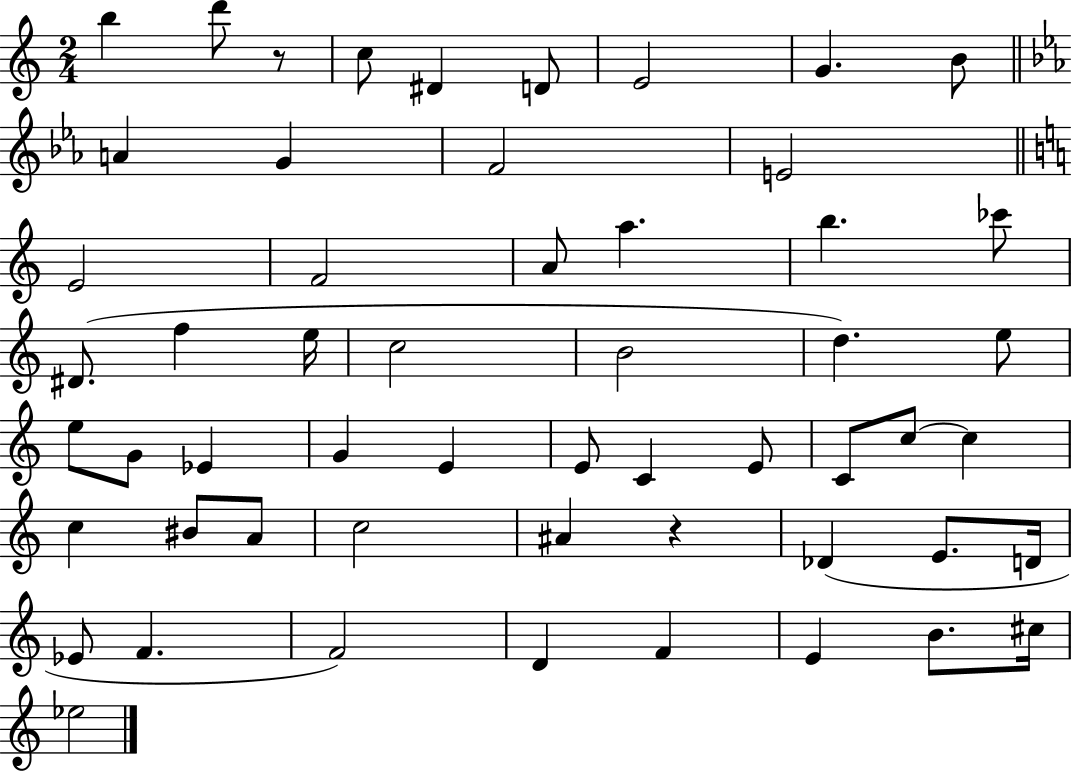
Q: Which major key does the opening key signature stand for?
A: C major